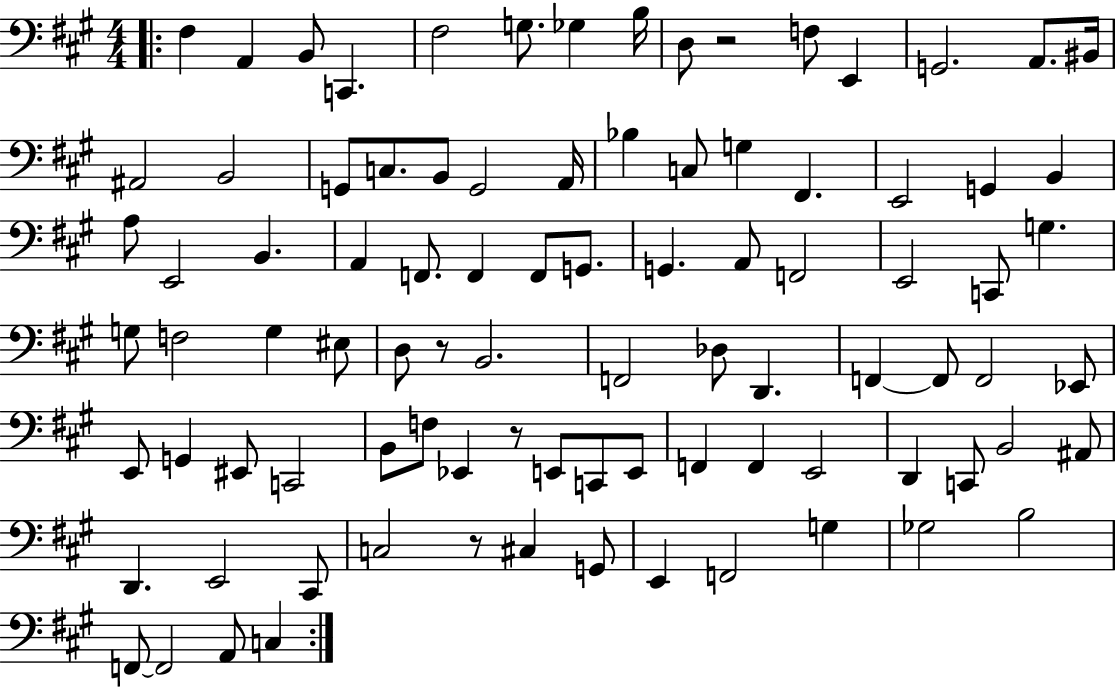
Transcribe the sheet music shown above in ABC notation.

X:1
T:
M:4/4
L:1/8
K:A clef=bass
|: F,2 A,,2 B,, =C,,3 | F,4 =G,3/2 _G,2 B,/2 | D, z4 =F, E,,2 | =G,,6 A,,3/2 ^B,,/2 |
^A,,4 B,,4 | =G,, =C,3/2 B,, =G,,4 A,,/2 | _B,2 =C, =G,2 F,,3 | E,,4 =G,,2 B,,2 |
A, E,,4 B,,3 | A,,2 =F,,3/2 =F,,2 =F,, =G,,3/2 | =G,,3 A,, =F,,4 | E,,4 =C,, =G,3 |
=G, =F,4 =G,2 ^E, | D, z B,,6 | =F,,4 _D, =D,,3 | =F,,2- =F,, =F,,4 _E,, |
E,, =G,,2 ^E,, =C,,4 | B,, =F, _E,,2 z =E,, =C,, =E,, | =F,,2 =F,,2 E,,4 | D,,2 =C,, B,,4 ^A,, |
D,,3 E,,4 C,, | =C,4 z ^C,2 =G,, | E,,2 =F,,4 =G,2 | _G,4 B,4 |
=F,,- =F,,4 A,, =C,2 :|